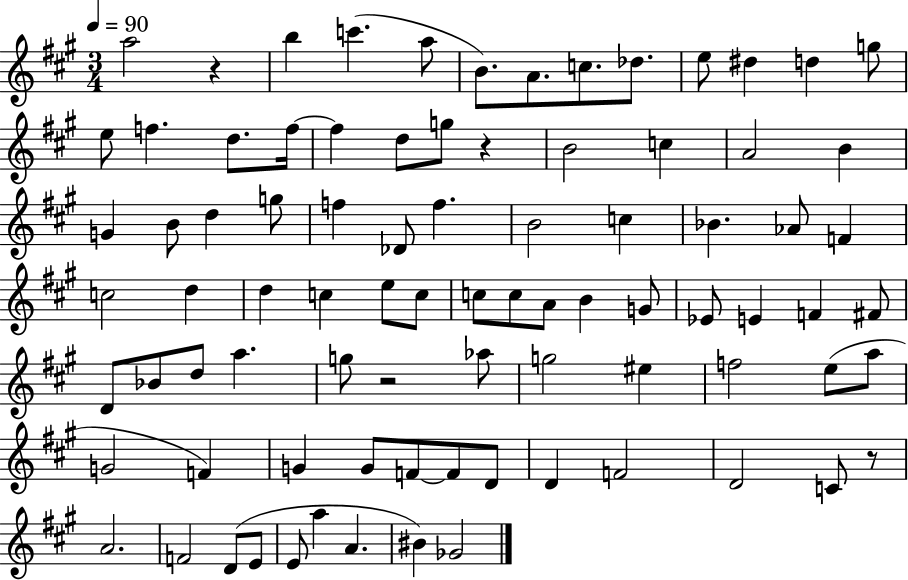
A5/h R/q B5/q C6/q. A5/e B4/e. A4/e. C5/e. Db5/e. E5/e D#5/q D5/q G5/e E5/e F5/q. D5/e. F5/s F5/q D5/e G5/e R/q B4/h C5/q A4/h B4/q G4/q B4/e D5/q G5/e F5/q Db4/e F5/q. B4/h C5/q Bb4/q. Ab4/e F4/q C5/h D5/q D5/q C5/q E5/e C5/e C5/e C5/e A4/e B4/q G4/e Eb4/e E4/q F4/q F#4/e D4/e Bb4/e D5/e A5/q. G5/e R/h Ab5/e G5/h E#5/q F5/h E5/e A5/e G4/h F4/q G4/q G4/e F4/e F4/e D4/e D4/q F4/h D4/h C4/e R/e A4/h. F4/h D4/e E4/e E4/e A5/q A4/q. B#4/q Gb4/h